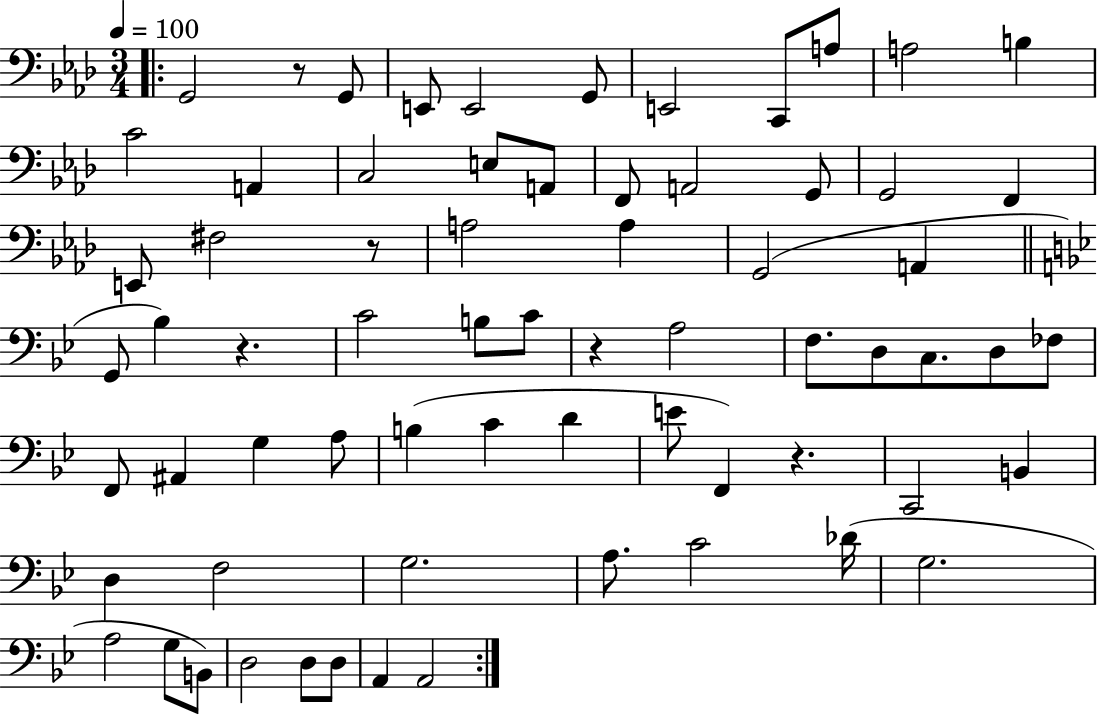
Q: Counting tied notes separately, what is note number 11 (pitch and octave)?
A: C4